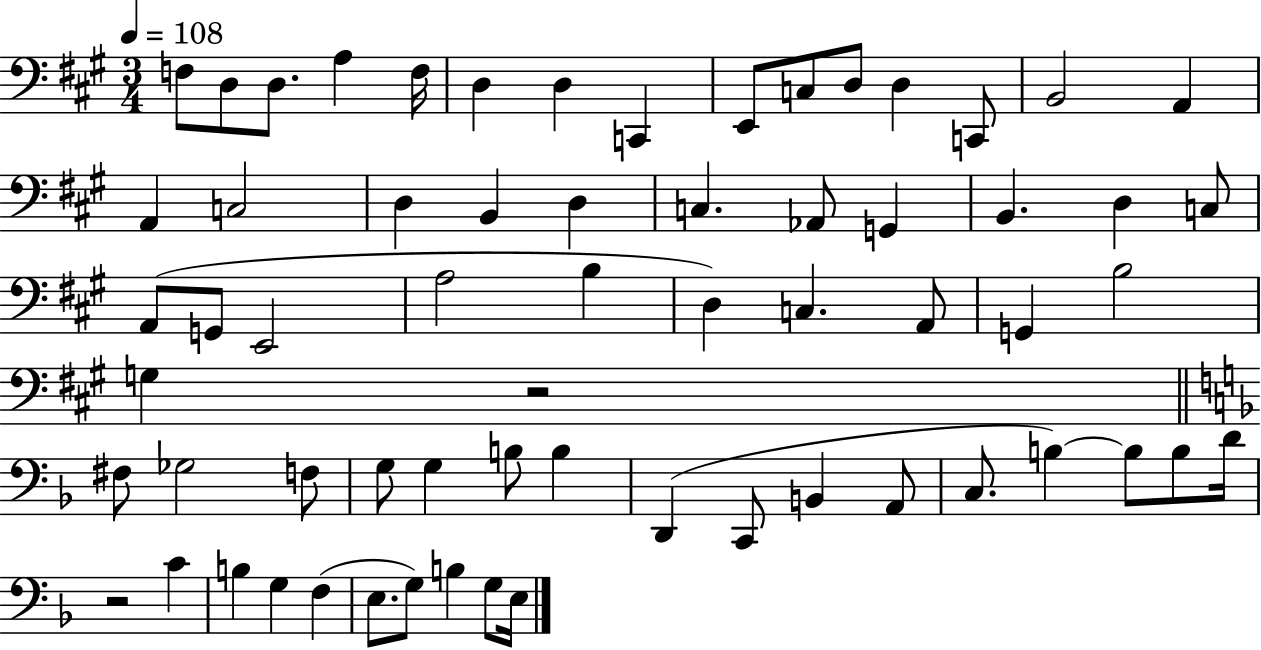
{
  \clef bass
  \numericTimeSignature
  \time 3/4
  \key a \major
  \tempo 4 = 108
  f8 d8 d8. a4 f16 | d4 d4 c,4 | e,8 c8 d8 d4 c,8 | b,2 a,4 | \break a,4 c2 | d4 b,4 d4 | c4. aes,8 g,4 | b,4. d4 c8 | \break a,8( g,8 e,2 | a2 b4 | d4) c4. a,8 | g,4 b2 | \break g4 r2 | \bar "||" \break \key d \minor fis8 ges2 f8 | g8 g4 b8 b4 | d,4( c,8 b,4 a,8 | c8. b4~) b8 b8 d'16 | \break r2 c'4 | b4 g4 f4( | e8. g8) b4 g8 e16 | \bar "|."
}